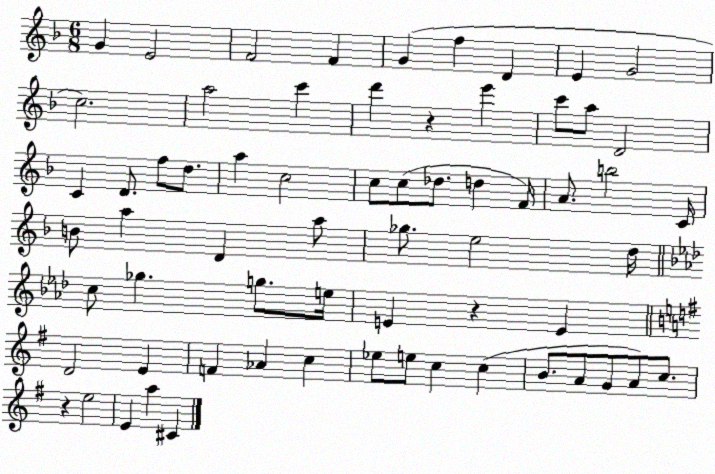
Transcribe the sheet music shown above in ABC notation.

X:1
T:
M:6/8
L:1/8
K:F
G2 E4 | F4 F2 | (G2 f2 D2 | E2 G4 |
c6) | a4 c'2 | d'2 z2 e'2 | c' a D4 |
C2 D3/2 f d3/2 | a2 c4 | c (c _d3/2 =d2 F/2) | A3/2 =b4 C/2 |
=B a2 D2 a | _g3/2 e4 d/2 ||
K:Ab
c _g3 =g3/2 =e/2 | =E2 z2 =E2 ||
K:G
D4 E2 | =F2 _A2 c2 | _e =e c2 (c2 | B3/2 A G A) c3/2 |
z2 e4 | E2 a2 ^C2 |]